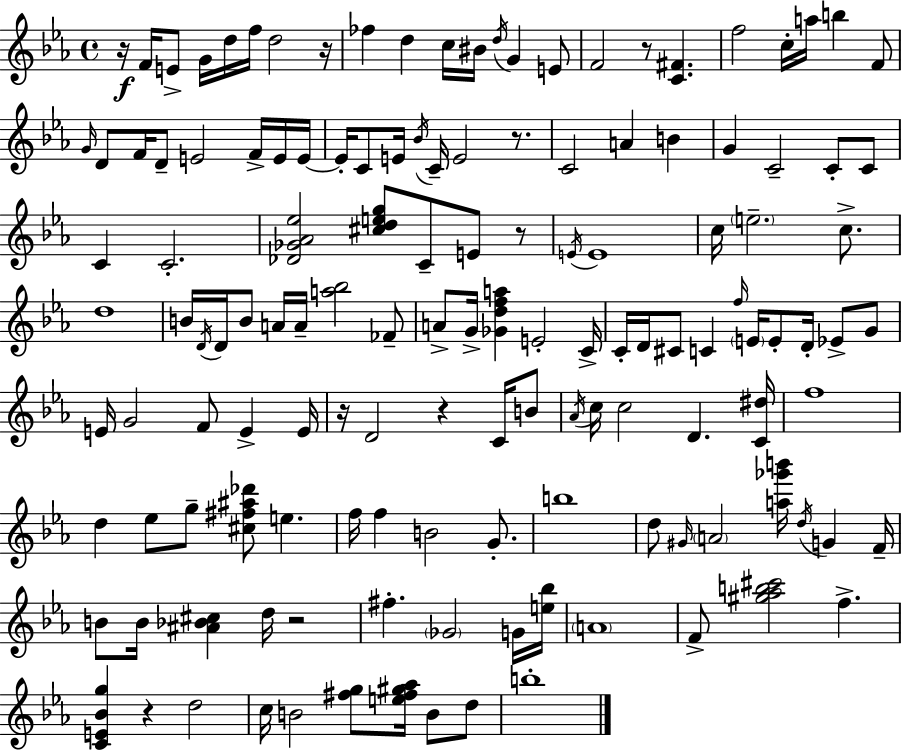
{
  \clef treble
  \time 4/4
  \defaultTimeSignature
  \key ees \major
  r16\f f'16 e'8-> g'16 d''16 f''16 d''2 r16 | fes''4 d''4 c''16 bis'16 \acciaccatura { d''16 } g'4 e'8 | f'2 r8 <c' fis'>4. | f''2 c''16-. a''16 b''4 f'8 | \break \grace { g'16 } d'8 f'16 d'8-- e'2 f'16-> e'16 e'16~ | e'16-. c'8 e'16 \acciaccatura { bes'16 } c'16-- e'2 r8. | c'2 a'4 b'4 | g'4 c'2-- c'8-. c'8 | \break c'4 c'2.-. | <des' ges' aes' ees''>2 <cis'' d'' e'' g''>8 c'8-- e'8 r8 | \acciaccatura { e'16 } e'1 | c''16 \parenthesize e''2.-- c''8.-> | \break d''1 | b'16 \acciaccatura { d'16 } d'16 b'8 a'16 a'16-- <a'' bes''>2 fes'8-- | a'8-> g'16-> <ges' d'' f'' a''>4 e'2-. c'16-> | c'16-. d'16 cis'8 c'4 \grace { f''16 } \parenthesize e'16 e'8-. d'16-. ees'8-> g'8 | \break e'16 g'2 f'8 e'4-> e'16 | r16 d'2 r4 c'16 b'8 | \acciaccatura { aes'16 } c''16 c''2 d'4. <c' dis''>16 | f''1 | \break d''4 ees''8 g''8-- <cis'' fis'' ais'' des'''>8 e''4. | f''16 f''4 b'2 g'8.-. | b''1 | d''8 \grace { gis'16 } \parenthesize a'2 <a'' ges''' b'''>16 \acciaccatura { d''16 } g'4 f'16-- | \break b'8 b'16 <ais' bes' cis''>4 d''16 r2 | fis''4.-. \parenthesize ges'2 g'16 <e'' bes''>16 | \parenthesize a'1 | f'8-> <gis'' aes'' b'' cis'''>2 f''4.-> | \break <c' e' bes' g''>4 r4 d''2 | c''16 b'2 <fis'' g''>8 <e'' fis'' gis'' aes''>16 b'8 d''8 | b''1-. | \bar "|."
}